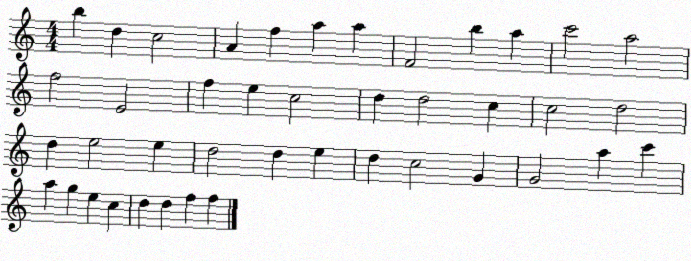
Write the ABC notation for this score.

X:1
T:
M:4/4
L:1/8
K:C
b2 d2 c4 | A2 f2 a2 a2 | F4 b2 a2 | c'4 a4 |
f4 E4 | f2 e2 c4 | d2 d4 c2 | c4 d4 |
d2 e4 e2 | d4 d2 e2 | d2 c4 G2 | G4 a2 c'2 |
a2 g2 e2 c2 | d2 d2 f2 f2 |]